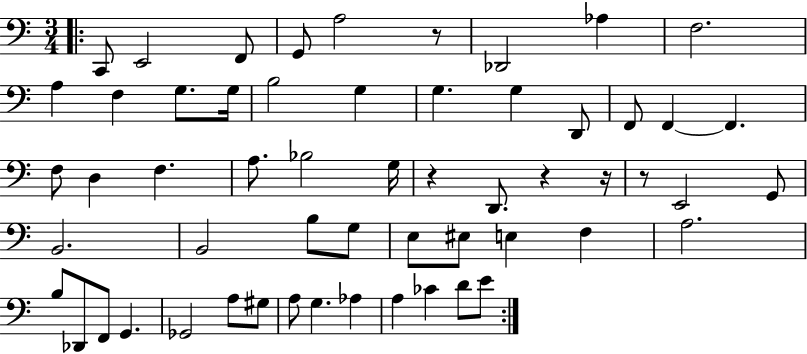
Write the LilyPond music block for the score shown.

{
  \clef bass
  \numericTimeSignature
  \time 3/4
  \key c \major
  \repeat volta 2 { \bar ".|:" c,8 e,2 f,8 | g,8 a2 r8 | des,2 aes4 | f2. | \break a4 f4 g8. g16 | b2 g4 | g4. g4 d,8 | f,8 f,4~ f,4. | \break f8 d4 f4. | a8. bes2 g16 | r4 d,8. r4 r16 | r8 e,2 g,8 | \break b,2. | b,2 b8 g8 | e8 eis8 e4 f4 | a2. | \break b8 des,8 f,8 g,4. | ges,2 a8 gis8 | a8 g4. aes4 | a4 ces'4 d'8 e'8 | \break }
}